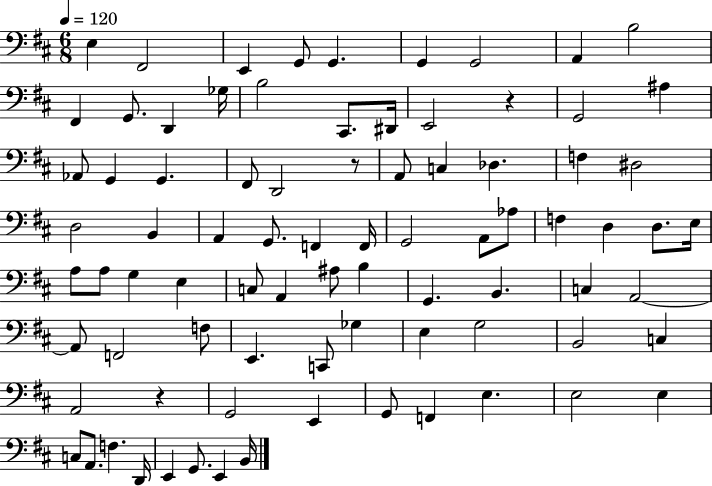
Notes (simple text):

E3/q F#2/h E2/q G2/e G2/q. G2/q G2/h A2/q B3/h F#2/q G2/e. D2/q Gb3/s B3/h C#2/e. D#2/s E2/h R/q G2/h A#3/q Ab2/e G2/q G2/q. F#2/e D2/h R/e A2/e C3/q Db3/q. F3/q D#3/h D3/h B2/q A2/q G2/e. F2/q F2/s G2/h A2/e Ab3/e F3/q D3/q D3/e. E3/s A3/e A3/e G3/q E3/q C3/e A2/q A#3/e B3/q G2/q. B2/q. C3/q A2/h A2/e F2/h F3/e E2/q. C2/e Gb3/q E3/q G3/h B2/h C3/q A2/h R/q G2/h E2/q G2/e F2/q E3/q. E3/h E3/q C3/e A2/e. F3/q. D2/s E2/q G2/e. E2/q B2/s